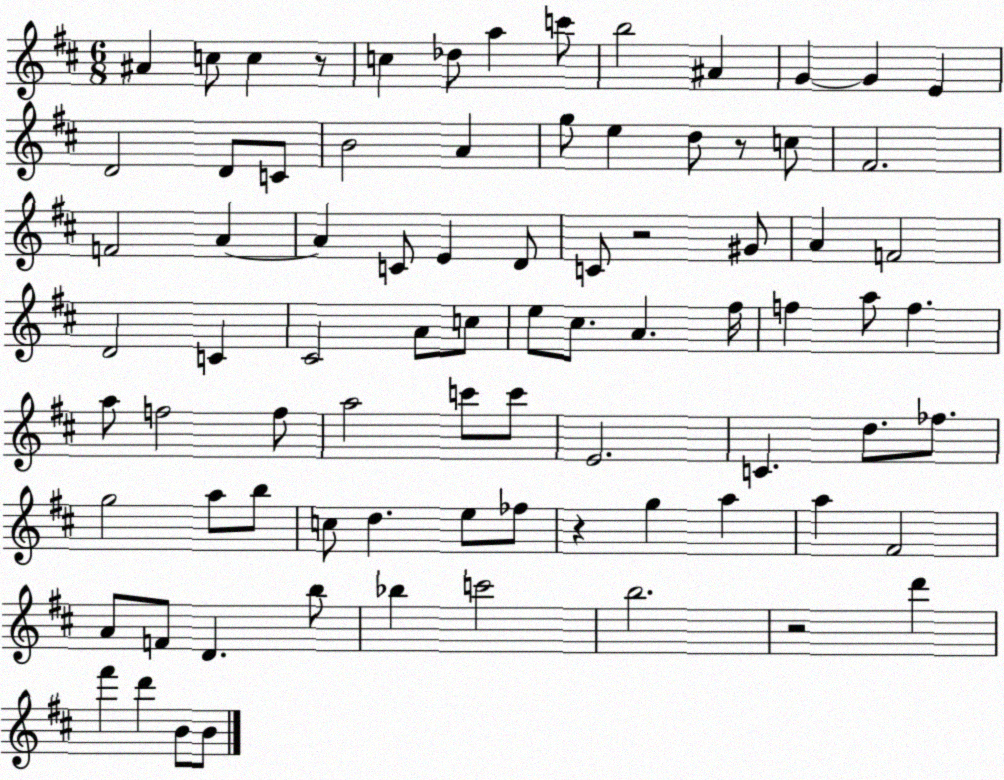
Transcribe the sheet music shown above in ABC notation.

X:1
T:
M:6/8
L:1/8
K:D
^A2 =c =c2 z | =c2 _d a2 =c' | b4 ^A2 | G2- G2 E2 |
D4 D =C | B4 A2 | g e2 d z =c | F6 |
=F4 A2- | A2 =C E2 D | =C z4 ^G | A2 =F4 |
D4 =C2 | C4 A =c | e c3/2 A3 f/2 | =f2 a =f3 |
a =f4 =f | a4 =c' =c' | E6 | =C3 d3/2 _f3/2 |
g4 a b | =c d3 e _f | z2 g2 a2 | a2 F4 |
A =F D3 b | _b2 =c'4 | b6 | z4 d'2 |
f'2 d'2 B B |]